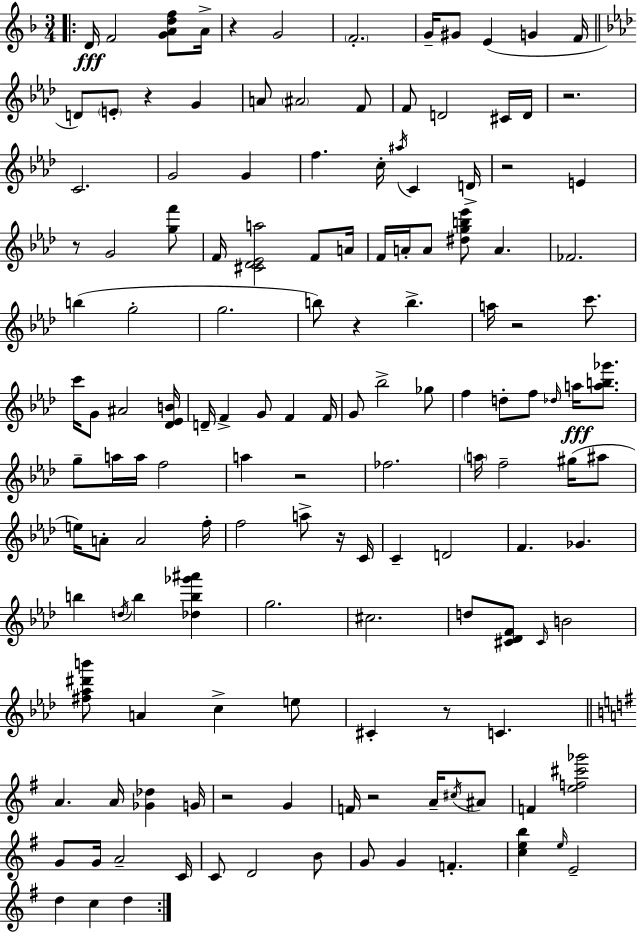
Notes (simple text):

D4/s F4/h [G4,A4,D5,F5]/e A4/s R/q G4/h F4/h. G4/s G#4/e E4/q G4/q F4/s D4/e E4/e R/q G4/q A4/e A#4/h F4/e F4/e D4/h C#4/s D4/s R/h. C4/h. G4/h G4/q F5/q. C5/s {A#5/s} C4/q D4/s R/h E4/q R/e G4/h [G5,F6]/e F4/s [C#4,Db4,Eb4,A5]/h F4/e A4/s F4/s A4/s A4/e [D#5,G5,B5,Eb6]/e A4/q. Fb4/h. B5/q G5/h G5/h. B5/e R/q B5/q. A5/s R/h C6/e. C6/s G4/e A#4/h [Db4,Eb4,B4]/s D4/s F4/q G4/e F4/q F4/s G4/e Bb5/h Gb5/e F5/q D5/e F5/e {Db5/s} A5/s [A5,B5,Gb6]/e. G5/e A5/s A5/s F5/h A5/q R/h Fb5/h. A5/s F5/h G#5/s A#5/e E5/s A4/e A4/h F5/s F5/h A5/e R/s C4/s C4/q D4/h F4/q. Gb4/q. B5/q {D5/s} B5/q [Db5,B5,Gb6,A#6]/q G5/h. C#5/h. D5/e [C#4,Db4,F4]/e {C#4/s} B4/h [F#5,Ab5,D#6,B6]/e A4/q C5/q E5/e C#4/q R/e C4/q. A4/q. A4/s [Gb4,Db5]/q G4/s R/h G4/q F4/s R/h A4/s {C#5/s} A#4/e F4/q [E5,F5,C#6,Gb6]/h G4/e G4/s A4/h C4/s C4/e D4/h B4/e G4/e G4/q F4/q. [C5,E5,B5]/q {E5/s} E4/h D5/q C5/q D5/q